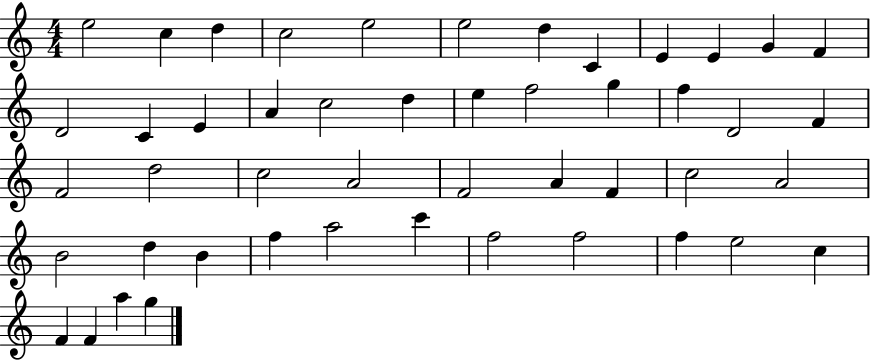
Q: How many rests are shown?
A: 0